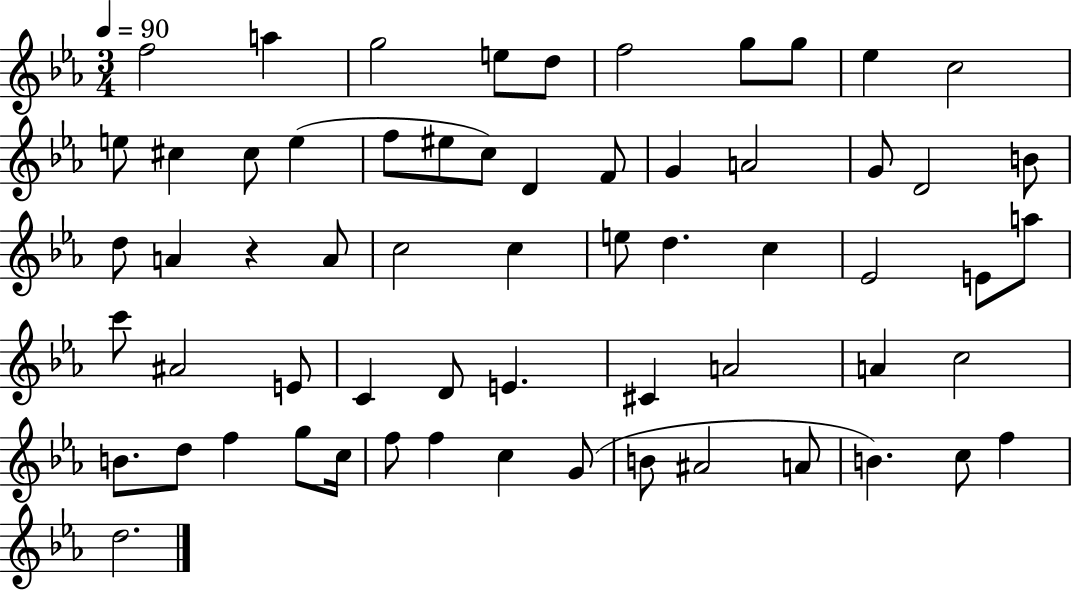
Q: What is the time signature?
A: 3/4